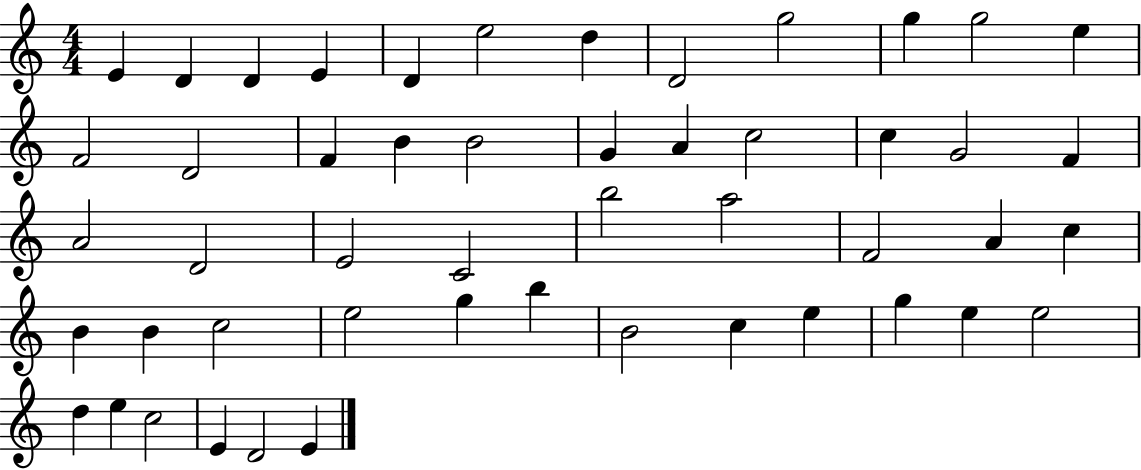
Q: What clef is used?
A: treble